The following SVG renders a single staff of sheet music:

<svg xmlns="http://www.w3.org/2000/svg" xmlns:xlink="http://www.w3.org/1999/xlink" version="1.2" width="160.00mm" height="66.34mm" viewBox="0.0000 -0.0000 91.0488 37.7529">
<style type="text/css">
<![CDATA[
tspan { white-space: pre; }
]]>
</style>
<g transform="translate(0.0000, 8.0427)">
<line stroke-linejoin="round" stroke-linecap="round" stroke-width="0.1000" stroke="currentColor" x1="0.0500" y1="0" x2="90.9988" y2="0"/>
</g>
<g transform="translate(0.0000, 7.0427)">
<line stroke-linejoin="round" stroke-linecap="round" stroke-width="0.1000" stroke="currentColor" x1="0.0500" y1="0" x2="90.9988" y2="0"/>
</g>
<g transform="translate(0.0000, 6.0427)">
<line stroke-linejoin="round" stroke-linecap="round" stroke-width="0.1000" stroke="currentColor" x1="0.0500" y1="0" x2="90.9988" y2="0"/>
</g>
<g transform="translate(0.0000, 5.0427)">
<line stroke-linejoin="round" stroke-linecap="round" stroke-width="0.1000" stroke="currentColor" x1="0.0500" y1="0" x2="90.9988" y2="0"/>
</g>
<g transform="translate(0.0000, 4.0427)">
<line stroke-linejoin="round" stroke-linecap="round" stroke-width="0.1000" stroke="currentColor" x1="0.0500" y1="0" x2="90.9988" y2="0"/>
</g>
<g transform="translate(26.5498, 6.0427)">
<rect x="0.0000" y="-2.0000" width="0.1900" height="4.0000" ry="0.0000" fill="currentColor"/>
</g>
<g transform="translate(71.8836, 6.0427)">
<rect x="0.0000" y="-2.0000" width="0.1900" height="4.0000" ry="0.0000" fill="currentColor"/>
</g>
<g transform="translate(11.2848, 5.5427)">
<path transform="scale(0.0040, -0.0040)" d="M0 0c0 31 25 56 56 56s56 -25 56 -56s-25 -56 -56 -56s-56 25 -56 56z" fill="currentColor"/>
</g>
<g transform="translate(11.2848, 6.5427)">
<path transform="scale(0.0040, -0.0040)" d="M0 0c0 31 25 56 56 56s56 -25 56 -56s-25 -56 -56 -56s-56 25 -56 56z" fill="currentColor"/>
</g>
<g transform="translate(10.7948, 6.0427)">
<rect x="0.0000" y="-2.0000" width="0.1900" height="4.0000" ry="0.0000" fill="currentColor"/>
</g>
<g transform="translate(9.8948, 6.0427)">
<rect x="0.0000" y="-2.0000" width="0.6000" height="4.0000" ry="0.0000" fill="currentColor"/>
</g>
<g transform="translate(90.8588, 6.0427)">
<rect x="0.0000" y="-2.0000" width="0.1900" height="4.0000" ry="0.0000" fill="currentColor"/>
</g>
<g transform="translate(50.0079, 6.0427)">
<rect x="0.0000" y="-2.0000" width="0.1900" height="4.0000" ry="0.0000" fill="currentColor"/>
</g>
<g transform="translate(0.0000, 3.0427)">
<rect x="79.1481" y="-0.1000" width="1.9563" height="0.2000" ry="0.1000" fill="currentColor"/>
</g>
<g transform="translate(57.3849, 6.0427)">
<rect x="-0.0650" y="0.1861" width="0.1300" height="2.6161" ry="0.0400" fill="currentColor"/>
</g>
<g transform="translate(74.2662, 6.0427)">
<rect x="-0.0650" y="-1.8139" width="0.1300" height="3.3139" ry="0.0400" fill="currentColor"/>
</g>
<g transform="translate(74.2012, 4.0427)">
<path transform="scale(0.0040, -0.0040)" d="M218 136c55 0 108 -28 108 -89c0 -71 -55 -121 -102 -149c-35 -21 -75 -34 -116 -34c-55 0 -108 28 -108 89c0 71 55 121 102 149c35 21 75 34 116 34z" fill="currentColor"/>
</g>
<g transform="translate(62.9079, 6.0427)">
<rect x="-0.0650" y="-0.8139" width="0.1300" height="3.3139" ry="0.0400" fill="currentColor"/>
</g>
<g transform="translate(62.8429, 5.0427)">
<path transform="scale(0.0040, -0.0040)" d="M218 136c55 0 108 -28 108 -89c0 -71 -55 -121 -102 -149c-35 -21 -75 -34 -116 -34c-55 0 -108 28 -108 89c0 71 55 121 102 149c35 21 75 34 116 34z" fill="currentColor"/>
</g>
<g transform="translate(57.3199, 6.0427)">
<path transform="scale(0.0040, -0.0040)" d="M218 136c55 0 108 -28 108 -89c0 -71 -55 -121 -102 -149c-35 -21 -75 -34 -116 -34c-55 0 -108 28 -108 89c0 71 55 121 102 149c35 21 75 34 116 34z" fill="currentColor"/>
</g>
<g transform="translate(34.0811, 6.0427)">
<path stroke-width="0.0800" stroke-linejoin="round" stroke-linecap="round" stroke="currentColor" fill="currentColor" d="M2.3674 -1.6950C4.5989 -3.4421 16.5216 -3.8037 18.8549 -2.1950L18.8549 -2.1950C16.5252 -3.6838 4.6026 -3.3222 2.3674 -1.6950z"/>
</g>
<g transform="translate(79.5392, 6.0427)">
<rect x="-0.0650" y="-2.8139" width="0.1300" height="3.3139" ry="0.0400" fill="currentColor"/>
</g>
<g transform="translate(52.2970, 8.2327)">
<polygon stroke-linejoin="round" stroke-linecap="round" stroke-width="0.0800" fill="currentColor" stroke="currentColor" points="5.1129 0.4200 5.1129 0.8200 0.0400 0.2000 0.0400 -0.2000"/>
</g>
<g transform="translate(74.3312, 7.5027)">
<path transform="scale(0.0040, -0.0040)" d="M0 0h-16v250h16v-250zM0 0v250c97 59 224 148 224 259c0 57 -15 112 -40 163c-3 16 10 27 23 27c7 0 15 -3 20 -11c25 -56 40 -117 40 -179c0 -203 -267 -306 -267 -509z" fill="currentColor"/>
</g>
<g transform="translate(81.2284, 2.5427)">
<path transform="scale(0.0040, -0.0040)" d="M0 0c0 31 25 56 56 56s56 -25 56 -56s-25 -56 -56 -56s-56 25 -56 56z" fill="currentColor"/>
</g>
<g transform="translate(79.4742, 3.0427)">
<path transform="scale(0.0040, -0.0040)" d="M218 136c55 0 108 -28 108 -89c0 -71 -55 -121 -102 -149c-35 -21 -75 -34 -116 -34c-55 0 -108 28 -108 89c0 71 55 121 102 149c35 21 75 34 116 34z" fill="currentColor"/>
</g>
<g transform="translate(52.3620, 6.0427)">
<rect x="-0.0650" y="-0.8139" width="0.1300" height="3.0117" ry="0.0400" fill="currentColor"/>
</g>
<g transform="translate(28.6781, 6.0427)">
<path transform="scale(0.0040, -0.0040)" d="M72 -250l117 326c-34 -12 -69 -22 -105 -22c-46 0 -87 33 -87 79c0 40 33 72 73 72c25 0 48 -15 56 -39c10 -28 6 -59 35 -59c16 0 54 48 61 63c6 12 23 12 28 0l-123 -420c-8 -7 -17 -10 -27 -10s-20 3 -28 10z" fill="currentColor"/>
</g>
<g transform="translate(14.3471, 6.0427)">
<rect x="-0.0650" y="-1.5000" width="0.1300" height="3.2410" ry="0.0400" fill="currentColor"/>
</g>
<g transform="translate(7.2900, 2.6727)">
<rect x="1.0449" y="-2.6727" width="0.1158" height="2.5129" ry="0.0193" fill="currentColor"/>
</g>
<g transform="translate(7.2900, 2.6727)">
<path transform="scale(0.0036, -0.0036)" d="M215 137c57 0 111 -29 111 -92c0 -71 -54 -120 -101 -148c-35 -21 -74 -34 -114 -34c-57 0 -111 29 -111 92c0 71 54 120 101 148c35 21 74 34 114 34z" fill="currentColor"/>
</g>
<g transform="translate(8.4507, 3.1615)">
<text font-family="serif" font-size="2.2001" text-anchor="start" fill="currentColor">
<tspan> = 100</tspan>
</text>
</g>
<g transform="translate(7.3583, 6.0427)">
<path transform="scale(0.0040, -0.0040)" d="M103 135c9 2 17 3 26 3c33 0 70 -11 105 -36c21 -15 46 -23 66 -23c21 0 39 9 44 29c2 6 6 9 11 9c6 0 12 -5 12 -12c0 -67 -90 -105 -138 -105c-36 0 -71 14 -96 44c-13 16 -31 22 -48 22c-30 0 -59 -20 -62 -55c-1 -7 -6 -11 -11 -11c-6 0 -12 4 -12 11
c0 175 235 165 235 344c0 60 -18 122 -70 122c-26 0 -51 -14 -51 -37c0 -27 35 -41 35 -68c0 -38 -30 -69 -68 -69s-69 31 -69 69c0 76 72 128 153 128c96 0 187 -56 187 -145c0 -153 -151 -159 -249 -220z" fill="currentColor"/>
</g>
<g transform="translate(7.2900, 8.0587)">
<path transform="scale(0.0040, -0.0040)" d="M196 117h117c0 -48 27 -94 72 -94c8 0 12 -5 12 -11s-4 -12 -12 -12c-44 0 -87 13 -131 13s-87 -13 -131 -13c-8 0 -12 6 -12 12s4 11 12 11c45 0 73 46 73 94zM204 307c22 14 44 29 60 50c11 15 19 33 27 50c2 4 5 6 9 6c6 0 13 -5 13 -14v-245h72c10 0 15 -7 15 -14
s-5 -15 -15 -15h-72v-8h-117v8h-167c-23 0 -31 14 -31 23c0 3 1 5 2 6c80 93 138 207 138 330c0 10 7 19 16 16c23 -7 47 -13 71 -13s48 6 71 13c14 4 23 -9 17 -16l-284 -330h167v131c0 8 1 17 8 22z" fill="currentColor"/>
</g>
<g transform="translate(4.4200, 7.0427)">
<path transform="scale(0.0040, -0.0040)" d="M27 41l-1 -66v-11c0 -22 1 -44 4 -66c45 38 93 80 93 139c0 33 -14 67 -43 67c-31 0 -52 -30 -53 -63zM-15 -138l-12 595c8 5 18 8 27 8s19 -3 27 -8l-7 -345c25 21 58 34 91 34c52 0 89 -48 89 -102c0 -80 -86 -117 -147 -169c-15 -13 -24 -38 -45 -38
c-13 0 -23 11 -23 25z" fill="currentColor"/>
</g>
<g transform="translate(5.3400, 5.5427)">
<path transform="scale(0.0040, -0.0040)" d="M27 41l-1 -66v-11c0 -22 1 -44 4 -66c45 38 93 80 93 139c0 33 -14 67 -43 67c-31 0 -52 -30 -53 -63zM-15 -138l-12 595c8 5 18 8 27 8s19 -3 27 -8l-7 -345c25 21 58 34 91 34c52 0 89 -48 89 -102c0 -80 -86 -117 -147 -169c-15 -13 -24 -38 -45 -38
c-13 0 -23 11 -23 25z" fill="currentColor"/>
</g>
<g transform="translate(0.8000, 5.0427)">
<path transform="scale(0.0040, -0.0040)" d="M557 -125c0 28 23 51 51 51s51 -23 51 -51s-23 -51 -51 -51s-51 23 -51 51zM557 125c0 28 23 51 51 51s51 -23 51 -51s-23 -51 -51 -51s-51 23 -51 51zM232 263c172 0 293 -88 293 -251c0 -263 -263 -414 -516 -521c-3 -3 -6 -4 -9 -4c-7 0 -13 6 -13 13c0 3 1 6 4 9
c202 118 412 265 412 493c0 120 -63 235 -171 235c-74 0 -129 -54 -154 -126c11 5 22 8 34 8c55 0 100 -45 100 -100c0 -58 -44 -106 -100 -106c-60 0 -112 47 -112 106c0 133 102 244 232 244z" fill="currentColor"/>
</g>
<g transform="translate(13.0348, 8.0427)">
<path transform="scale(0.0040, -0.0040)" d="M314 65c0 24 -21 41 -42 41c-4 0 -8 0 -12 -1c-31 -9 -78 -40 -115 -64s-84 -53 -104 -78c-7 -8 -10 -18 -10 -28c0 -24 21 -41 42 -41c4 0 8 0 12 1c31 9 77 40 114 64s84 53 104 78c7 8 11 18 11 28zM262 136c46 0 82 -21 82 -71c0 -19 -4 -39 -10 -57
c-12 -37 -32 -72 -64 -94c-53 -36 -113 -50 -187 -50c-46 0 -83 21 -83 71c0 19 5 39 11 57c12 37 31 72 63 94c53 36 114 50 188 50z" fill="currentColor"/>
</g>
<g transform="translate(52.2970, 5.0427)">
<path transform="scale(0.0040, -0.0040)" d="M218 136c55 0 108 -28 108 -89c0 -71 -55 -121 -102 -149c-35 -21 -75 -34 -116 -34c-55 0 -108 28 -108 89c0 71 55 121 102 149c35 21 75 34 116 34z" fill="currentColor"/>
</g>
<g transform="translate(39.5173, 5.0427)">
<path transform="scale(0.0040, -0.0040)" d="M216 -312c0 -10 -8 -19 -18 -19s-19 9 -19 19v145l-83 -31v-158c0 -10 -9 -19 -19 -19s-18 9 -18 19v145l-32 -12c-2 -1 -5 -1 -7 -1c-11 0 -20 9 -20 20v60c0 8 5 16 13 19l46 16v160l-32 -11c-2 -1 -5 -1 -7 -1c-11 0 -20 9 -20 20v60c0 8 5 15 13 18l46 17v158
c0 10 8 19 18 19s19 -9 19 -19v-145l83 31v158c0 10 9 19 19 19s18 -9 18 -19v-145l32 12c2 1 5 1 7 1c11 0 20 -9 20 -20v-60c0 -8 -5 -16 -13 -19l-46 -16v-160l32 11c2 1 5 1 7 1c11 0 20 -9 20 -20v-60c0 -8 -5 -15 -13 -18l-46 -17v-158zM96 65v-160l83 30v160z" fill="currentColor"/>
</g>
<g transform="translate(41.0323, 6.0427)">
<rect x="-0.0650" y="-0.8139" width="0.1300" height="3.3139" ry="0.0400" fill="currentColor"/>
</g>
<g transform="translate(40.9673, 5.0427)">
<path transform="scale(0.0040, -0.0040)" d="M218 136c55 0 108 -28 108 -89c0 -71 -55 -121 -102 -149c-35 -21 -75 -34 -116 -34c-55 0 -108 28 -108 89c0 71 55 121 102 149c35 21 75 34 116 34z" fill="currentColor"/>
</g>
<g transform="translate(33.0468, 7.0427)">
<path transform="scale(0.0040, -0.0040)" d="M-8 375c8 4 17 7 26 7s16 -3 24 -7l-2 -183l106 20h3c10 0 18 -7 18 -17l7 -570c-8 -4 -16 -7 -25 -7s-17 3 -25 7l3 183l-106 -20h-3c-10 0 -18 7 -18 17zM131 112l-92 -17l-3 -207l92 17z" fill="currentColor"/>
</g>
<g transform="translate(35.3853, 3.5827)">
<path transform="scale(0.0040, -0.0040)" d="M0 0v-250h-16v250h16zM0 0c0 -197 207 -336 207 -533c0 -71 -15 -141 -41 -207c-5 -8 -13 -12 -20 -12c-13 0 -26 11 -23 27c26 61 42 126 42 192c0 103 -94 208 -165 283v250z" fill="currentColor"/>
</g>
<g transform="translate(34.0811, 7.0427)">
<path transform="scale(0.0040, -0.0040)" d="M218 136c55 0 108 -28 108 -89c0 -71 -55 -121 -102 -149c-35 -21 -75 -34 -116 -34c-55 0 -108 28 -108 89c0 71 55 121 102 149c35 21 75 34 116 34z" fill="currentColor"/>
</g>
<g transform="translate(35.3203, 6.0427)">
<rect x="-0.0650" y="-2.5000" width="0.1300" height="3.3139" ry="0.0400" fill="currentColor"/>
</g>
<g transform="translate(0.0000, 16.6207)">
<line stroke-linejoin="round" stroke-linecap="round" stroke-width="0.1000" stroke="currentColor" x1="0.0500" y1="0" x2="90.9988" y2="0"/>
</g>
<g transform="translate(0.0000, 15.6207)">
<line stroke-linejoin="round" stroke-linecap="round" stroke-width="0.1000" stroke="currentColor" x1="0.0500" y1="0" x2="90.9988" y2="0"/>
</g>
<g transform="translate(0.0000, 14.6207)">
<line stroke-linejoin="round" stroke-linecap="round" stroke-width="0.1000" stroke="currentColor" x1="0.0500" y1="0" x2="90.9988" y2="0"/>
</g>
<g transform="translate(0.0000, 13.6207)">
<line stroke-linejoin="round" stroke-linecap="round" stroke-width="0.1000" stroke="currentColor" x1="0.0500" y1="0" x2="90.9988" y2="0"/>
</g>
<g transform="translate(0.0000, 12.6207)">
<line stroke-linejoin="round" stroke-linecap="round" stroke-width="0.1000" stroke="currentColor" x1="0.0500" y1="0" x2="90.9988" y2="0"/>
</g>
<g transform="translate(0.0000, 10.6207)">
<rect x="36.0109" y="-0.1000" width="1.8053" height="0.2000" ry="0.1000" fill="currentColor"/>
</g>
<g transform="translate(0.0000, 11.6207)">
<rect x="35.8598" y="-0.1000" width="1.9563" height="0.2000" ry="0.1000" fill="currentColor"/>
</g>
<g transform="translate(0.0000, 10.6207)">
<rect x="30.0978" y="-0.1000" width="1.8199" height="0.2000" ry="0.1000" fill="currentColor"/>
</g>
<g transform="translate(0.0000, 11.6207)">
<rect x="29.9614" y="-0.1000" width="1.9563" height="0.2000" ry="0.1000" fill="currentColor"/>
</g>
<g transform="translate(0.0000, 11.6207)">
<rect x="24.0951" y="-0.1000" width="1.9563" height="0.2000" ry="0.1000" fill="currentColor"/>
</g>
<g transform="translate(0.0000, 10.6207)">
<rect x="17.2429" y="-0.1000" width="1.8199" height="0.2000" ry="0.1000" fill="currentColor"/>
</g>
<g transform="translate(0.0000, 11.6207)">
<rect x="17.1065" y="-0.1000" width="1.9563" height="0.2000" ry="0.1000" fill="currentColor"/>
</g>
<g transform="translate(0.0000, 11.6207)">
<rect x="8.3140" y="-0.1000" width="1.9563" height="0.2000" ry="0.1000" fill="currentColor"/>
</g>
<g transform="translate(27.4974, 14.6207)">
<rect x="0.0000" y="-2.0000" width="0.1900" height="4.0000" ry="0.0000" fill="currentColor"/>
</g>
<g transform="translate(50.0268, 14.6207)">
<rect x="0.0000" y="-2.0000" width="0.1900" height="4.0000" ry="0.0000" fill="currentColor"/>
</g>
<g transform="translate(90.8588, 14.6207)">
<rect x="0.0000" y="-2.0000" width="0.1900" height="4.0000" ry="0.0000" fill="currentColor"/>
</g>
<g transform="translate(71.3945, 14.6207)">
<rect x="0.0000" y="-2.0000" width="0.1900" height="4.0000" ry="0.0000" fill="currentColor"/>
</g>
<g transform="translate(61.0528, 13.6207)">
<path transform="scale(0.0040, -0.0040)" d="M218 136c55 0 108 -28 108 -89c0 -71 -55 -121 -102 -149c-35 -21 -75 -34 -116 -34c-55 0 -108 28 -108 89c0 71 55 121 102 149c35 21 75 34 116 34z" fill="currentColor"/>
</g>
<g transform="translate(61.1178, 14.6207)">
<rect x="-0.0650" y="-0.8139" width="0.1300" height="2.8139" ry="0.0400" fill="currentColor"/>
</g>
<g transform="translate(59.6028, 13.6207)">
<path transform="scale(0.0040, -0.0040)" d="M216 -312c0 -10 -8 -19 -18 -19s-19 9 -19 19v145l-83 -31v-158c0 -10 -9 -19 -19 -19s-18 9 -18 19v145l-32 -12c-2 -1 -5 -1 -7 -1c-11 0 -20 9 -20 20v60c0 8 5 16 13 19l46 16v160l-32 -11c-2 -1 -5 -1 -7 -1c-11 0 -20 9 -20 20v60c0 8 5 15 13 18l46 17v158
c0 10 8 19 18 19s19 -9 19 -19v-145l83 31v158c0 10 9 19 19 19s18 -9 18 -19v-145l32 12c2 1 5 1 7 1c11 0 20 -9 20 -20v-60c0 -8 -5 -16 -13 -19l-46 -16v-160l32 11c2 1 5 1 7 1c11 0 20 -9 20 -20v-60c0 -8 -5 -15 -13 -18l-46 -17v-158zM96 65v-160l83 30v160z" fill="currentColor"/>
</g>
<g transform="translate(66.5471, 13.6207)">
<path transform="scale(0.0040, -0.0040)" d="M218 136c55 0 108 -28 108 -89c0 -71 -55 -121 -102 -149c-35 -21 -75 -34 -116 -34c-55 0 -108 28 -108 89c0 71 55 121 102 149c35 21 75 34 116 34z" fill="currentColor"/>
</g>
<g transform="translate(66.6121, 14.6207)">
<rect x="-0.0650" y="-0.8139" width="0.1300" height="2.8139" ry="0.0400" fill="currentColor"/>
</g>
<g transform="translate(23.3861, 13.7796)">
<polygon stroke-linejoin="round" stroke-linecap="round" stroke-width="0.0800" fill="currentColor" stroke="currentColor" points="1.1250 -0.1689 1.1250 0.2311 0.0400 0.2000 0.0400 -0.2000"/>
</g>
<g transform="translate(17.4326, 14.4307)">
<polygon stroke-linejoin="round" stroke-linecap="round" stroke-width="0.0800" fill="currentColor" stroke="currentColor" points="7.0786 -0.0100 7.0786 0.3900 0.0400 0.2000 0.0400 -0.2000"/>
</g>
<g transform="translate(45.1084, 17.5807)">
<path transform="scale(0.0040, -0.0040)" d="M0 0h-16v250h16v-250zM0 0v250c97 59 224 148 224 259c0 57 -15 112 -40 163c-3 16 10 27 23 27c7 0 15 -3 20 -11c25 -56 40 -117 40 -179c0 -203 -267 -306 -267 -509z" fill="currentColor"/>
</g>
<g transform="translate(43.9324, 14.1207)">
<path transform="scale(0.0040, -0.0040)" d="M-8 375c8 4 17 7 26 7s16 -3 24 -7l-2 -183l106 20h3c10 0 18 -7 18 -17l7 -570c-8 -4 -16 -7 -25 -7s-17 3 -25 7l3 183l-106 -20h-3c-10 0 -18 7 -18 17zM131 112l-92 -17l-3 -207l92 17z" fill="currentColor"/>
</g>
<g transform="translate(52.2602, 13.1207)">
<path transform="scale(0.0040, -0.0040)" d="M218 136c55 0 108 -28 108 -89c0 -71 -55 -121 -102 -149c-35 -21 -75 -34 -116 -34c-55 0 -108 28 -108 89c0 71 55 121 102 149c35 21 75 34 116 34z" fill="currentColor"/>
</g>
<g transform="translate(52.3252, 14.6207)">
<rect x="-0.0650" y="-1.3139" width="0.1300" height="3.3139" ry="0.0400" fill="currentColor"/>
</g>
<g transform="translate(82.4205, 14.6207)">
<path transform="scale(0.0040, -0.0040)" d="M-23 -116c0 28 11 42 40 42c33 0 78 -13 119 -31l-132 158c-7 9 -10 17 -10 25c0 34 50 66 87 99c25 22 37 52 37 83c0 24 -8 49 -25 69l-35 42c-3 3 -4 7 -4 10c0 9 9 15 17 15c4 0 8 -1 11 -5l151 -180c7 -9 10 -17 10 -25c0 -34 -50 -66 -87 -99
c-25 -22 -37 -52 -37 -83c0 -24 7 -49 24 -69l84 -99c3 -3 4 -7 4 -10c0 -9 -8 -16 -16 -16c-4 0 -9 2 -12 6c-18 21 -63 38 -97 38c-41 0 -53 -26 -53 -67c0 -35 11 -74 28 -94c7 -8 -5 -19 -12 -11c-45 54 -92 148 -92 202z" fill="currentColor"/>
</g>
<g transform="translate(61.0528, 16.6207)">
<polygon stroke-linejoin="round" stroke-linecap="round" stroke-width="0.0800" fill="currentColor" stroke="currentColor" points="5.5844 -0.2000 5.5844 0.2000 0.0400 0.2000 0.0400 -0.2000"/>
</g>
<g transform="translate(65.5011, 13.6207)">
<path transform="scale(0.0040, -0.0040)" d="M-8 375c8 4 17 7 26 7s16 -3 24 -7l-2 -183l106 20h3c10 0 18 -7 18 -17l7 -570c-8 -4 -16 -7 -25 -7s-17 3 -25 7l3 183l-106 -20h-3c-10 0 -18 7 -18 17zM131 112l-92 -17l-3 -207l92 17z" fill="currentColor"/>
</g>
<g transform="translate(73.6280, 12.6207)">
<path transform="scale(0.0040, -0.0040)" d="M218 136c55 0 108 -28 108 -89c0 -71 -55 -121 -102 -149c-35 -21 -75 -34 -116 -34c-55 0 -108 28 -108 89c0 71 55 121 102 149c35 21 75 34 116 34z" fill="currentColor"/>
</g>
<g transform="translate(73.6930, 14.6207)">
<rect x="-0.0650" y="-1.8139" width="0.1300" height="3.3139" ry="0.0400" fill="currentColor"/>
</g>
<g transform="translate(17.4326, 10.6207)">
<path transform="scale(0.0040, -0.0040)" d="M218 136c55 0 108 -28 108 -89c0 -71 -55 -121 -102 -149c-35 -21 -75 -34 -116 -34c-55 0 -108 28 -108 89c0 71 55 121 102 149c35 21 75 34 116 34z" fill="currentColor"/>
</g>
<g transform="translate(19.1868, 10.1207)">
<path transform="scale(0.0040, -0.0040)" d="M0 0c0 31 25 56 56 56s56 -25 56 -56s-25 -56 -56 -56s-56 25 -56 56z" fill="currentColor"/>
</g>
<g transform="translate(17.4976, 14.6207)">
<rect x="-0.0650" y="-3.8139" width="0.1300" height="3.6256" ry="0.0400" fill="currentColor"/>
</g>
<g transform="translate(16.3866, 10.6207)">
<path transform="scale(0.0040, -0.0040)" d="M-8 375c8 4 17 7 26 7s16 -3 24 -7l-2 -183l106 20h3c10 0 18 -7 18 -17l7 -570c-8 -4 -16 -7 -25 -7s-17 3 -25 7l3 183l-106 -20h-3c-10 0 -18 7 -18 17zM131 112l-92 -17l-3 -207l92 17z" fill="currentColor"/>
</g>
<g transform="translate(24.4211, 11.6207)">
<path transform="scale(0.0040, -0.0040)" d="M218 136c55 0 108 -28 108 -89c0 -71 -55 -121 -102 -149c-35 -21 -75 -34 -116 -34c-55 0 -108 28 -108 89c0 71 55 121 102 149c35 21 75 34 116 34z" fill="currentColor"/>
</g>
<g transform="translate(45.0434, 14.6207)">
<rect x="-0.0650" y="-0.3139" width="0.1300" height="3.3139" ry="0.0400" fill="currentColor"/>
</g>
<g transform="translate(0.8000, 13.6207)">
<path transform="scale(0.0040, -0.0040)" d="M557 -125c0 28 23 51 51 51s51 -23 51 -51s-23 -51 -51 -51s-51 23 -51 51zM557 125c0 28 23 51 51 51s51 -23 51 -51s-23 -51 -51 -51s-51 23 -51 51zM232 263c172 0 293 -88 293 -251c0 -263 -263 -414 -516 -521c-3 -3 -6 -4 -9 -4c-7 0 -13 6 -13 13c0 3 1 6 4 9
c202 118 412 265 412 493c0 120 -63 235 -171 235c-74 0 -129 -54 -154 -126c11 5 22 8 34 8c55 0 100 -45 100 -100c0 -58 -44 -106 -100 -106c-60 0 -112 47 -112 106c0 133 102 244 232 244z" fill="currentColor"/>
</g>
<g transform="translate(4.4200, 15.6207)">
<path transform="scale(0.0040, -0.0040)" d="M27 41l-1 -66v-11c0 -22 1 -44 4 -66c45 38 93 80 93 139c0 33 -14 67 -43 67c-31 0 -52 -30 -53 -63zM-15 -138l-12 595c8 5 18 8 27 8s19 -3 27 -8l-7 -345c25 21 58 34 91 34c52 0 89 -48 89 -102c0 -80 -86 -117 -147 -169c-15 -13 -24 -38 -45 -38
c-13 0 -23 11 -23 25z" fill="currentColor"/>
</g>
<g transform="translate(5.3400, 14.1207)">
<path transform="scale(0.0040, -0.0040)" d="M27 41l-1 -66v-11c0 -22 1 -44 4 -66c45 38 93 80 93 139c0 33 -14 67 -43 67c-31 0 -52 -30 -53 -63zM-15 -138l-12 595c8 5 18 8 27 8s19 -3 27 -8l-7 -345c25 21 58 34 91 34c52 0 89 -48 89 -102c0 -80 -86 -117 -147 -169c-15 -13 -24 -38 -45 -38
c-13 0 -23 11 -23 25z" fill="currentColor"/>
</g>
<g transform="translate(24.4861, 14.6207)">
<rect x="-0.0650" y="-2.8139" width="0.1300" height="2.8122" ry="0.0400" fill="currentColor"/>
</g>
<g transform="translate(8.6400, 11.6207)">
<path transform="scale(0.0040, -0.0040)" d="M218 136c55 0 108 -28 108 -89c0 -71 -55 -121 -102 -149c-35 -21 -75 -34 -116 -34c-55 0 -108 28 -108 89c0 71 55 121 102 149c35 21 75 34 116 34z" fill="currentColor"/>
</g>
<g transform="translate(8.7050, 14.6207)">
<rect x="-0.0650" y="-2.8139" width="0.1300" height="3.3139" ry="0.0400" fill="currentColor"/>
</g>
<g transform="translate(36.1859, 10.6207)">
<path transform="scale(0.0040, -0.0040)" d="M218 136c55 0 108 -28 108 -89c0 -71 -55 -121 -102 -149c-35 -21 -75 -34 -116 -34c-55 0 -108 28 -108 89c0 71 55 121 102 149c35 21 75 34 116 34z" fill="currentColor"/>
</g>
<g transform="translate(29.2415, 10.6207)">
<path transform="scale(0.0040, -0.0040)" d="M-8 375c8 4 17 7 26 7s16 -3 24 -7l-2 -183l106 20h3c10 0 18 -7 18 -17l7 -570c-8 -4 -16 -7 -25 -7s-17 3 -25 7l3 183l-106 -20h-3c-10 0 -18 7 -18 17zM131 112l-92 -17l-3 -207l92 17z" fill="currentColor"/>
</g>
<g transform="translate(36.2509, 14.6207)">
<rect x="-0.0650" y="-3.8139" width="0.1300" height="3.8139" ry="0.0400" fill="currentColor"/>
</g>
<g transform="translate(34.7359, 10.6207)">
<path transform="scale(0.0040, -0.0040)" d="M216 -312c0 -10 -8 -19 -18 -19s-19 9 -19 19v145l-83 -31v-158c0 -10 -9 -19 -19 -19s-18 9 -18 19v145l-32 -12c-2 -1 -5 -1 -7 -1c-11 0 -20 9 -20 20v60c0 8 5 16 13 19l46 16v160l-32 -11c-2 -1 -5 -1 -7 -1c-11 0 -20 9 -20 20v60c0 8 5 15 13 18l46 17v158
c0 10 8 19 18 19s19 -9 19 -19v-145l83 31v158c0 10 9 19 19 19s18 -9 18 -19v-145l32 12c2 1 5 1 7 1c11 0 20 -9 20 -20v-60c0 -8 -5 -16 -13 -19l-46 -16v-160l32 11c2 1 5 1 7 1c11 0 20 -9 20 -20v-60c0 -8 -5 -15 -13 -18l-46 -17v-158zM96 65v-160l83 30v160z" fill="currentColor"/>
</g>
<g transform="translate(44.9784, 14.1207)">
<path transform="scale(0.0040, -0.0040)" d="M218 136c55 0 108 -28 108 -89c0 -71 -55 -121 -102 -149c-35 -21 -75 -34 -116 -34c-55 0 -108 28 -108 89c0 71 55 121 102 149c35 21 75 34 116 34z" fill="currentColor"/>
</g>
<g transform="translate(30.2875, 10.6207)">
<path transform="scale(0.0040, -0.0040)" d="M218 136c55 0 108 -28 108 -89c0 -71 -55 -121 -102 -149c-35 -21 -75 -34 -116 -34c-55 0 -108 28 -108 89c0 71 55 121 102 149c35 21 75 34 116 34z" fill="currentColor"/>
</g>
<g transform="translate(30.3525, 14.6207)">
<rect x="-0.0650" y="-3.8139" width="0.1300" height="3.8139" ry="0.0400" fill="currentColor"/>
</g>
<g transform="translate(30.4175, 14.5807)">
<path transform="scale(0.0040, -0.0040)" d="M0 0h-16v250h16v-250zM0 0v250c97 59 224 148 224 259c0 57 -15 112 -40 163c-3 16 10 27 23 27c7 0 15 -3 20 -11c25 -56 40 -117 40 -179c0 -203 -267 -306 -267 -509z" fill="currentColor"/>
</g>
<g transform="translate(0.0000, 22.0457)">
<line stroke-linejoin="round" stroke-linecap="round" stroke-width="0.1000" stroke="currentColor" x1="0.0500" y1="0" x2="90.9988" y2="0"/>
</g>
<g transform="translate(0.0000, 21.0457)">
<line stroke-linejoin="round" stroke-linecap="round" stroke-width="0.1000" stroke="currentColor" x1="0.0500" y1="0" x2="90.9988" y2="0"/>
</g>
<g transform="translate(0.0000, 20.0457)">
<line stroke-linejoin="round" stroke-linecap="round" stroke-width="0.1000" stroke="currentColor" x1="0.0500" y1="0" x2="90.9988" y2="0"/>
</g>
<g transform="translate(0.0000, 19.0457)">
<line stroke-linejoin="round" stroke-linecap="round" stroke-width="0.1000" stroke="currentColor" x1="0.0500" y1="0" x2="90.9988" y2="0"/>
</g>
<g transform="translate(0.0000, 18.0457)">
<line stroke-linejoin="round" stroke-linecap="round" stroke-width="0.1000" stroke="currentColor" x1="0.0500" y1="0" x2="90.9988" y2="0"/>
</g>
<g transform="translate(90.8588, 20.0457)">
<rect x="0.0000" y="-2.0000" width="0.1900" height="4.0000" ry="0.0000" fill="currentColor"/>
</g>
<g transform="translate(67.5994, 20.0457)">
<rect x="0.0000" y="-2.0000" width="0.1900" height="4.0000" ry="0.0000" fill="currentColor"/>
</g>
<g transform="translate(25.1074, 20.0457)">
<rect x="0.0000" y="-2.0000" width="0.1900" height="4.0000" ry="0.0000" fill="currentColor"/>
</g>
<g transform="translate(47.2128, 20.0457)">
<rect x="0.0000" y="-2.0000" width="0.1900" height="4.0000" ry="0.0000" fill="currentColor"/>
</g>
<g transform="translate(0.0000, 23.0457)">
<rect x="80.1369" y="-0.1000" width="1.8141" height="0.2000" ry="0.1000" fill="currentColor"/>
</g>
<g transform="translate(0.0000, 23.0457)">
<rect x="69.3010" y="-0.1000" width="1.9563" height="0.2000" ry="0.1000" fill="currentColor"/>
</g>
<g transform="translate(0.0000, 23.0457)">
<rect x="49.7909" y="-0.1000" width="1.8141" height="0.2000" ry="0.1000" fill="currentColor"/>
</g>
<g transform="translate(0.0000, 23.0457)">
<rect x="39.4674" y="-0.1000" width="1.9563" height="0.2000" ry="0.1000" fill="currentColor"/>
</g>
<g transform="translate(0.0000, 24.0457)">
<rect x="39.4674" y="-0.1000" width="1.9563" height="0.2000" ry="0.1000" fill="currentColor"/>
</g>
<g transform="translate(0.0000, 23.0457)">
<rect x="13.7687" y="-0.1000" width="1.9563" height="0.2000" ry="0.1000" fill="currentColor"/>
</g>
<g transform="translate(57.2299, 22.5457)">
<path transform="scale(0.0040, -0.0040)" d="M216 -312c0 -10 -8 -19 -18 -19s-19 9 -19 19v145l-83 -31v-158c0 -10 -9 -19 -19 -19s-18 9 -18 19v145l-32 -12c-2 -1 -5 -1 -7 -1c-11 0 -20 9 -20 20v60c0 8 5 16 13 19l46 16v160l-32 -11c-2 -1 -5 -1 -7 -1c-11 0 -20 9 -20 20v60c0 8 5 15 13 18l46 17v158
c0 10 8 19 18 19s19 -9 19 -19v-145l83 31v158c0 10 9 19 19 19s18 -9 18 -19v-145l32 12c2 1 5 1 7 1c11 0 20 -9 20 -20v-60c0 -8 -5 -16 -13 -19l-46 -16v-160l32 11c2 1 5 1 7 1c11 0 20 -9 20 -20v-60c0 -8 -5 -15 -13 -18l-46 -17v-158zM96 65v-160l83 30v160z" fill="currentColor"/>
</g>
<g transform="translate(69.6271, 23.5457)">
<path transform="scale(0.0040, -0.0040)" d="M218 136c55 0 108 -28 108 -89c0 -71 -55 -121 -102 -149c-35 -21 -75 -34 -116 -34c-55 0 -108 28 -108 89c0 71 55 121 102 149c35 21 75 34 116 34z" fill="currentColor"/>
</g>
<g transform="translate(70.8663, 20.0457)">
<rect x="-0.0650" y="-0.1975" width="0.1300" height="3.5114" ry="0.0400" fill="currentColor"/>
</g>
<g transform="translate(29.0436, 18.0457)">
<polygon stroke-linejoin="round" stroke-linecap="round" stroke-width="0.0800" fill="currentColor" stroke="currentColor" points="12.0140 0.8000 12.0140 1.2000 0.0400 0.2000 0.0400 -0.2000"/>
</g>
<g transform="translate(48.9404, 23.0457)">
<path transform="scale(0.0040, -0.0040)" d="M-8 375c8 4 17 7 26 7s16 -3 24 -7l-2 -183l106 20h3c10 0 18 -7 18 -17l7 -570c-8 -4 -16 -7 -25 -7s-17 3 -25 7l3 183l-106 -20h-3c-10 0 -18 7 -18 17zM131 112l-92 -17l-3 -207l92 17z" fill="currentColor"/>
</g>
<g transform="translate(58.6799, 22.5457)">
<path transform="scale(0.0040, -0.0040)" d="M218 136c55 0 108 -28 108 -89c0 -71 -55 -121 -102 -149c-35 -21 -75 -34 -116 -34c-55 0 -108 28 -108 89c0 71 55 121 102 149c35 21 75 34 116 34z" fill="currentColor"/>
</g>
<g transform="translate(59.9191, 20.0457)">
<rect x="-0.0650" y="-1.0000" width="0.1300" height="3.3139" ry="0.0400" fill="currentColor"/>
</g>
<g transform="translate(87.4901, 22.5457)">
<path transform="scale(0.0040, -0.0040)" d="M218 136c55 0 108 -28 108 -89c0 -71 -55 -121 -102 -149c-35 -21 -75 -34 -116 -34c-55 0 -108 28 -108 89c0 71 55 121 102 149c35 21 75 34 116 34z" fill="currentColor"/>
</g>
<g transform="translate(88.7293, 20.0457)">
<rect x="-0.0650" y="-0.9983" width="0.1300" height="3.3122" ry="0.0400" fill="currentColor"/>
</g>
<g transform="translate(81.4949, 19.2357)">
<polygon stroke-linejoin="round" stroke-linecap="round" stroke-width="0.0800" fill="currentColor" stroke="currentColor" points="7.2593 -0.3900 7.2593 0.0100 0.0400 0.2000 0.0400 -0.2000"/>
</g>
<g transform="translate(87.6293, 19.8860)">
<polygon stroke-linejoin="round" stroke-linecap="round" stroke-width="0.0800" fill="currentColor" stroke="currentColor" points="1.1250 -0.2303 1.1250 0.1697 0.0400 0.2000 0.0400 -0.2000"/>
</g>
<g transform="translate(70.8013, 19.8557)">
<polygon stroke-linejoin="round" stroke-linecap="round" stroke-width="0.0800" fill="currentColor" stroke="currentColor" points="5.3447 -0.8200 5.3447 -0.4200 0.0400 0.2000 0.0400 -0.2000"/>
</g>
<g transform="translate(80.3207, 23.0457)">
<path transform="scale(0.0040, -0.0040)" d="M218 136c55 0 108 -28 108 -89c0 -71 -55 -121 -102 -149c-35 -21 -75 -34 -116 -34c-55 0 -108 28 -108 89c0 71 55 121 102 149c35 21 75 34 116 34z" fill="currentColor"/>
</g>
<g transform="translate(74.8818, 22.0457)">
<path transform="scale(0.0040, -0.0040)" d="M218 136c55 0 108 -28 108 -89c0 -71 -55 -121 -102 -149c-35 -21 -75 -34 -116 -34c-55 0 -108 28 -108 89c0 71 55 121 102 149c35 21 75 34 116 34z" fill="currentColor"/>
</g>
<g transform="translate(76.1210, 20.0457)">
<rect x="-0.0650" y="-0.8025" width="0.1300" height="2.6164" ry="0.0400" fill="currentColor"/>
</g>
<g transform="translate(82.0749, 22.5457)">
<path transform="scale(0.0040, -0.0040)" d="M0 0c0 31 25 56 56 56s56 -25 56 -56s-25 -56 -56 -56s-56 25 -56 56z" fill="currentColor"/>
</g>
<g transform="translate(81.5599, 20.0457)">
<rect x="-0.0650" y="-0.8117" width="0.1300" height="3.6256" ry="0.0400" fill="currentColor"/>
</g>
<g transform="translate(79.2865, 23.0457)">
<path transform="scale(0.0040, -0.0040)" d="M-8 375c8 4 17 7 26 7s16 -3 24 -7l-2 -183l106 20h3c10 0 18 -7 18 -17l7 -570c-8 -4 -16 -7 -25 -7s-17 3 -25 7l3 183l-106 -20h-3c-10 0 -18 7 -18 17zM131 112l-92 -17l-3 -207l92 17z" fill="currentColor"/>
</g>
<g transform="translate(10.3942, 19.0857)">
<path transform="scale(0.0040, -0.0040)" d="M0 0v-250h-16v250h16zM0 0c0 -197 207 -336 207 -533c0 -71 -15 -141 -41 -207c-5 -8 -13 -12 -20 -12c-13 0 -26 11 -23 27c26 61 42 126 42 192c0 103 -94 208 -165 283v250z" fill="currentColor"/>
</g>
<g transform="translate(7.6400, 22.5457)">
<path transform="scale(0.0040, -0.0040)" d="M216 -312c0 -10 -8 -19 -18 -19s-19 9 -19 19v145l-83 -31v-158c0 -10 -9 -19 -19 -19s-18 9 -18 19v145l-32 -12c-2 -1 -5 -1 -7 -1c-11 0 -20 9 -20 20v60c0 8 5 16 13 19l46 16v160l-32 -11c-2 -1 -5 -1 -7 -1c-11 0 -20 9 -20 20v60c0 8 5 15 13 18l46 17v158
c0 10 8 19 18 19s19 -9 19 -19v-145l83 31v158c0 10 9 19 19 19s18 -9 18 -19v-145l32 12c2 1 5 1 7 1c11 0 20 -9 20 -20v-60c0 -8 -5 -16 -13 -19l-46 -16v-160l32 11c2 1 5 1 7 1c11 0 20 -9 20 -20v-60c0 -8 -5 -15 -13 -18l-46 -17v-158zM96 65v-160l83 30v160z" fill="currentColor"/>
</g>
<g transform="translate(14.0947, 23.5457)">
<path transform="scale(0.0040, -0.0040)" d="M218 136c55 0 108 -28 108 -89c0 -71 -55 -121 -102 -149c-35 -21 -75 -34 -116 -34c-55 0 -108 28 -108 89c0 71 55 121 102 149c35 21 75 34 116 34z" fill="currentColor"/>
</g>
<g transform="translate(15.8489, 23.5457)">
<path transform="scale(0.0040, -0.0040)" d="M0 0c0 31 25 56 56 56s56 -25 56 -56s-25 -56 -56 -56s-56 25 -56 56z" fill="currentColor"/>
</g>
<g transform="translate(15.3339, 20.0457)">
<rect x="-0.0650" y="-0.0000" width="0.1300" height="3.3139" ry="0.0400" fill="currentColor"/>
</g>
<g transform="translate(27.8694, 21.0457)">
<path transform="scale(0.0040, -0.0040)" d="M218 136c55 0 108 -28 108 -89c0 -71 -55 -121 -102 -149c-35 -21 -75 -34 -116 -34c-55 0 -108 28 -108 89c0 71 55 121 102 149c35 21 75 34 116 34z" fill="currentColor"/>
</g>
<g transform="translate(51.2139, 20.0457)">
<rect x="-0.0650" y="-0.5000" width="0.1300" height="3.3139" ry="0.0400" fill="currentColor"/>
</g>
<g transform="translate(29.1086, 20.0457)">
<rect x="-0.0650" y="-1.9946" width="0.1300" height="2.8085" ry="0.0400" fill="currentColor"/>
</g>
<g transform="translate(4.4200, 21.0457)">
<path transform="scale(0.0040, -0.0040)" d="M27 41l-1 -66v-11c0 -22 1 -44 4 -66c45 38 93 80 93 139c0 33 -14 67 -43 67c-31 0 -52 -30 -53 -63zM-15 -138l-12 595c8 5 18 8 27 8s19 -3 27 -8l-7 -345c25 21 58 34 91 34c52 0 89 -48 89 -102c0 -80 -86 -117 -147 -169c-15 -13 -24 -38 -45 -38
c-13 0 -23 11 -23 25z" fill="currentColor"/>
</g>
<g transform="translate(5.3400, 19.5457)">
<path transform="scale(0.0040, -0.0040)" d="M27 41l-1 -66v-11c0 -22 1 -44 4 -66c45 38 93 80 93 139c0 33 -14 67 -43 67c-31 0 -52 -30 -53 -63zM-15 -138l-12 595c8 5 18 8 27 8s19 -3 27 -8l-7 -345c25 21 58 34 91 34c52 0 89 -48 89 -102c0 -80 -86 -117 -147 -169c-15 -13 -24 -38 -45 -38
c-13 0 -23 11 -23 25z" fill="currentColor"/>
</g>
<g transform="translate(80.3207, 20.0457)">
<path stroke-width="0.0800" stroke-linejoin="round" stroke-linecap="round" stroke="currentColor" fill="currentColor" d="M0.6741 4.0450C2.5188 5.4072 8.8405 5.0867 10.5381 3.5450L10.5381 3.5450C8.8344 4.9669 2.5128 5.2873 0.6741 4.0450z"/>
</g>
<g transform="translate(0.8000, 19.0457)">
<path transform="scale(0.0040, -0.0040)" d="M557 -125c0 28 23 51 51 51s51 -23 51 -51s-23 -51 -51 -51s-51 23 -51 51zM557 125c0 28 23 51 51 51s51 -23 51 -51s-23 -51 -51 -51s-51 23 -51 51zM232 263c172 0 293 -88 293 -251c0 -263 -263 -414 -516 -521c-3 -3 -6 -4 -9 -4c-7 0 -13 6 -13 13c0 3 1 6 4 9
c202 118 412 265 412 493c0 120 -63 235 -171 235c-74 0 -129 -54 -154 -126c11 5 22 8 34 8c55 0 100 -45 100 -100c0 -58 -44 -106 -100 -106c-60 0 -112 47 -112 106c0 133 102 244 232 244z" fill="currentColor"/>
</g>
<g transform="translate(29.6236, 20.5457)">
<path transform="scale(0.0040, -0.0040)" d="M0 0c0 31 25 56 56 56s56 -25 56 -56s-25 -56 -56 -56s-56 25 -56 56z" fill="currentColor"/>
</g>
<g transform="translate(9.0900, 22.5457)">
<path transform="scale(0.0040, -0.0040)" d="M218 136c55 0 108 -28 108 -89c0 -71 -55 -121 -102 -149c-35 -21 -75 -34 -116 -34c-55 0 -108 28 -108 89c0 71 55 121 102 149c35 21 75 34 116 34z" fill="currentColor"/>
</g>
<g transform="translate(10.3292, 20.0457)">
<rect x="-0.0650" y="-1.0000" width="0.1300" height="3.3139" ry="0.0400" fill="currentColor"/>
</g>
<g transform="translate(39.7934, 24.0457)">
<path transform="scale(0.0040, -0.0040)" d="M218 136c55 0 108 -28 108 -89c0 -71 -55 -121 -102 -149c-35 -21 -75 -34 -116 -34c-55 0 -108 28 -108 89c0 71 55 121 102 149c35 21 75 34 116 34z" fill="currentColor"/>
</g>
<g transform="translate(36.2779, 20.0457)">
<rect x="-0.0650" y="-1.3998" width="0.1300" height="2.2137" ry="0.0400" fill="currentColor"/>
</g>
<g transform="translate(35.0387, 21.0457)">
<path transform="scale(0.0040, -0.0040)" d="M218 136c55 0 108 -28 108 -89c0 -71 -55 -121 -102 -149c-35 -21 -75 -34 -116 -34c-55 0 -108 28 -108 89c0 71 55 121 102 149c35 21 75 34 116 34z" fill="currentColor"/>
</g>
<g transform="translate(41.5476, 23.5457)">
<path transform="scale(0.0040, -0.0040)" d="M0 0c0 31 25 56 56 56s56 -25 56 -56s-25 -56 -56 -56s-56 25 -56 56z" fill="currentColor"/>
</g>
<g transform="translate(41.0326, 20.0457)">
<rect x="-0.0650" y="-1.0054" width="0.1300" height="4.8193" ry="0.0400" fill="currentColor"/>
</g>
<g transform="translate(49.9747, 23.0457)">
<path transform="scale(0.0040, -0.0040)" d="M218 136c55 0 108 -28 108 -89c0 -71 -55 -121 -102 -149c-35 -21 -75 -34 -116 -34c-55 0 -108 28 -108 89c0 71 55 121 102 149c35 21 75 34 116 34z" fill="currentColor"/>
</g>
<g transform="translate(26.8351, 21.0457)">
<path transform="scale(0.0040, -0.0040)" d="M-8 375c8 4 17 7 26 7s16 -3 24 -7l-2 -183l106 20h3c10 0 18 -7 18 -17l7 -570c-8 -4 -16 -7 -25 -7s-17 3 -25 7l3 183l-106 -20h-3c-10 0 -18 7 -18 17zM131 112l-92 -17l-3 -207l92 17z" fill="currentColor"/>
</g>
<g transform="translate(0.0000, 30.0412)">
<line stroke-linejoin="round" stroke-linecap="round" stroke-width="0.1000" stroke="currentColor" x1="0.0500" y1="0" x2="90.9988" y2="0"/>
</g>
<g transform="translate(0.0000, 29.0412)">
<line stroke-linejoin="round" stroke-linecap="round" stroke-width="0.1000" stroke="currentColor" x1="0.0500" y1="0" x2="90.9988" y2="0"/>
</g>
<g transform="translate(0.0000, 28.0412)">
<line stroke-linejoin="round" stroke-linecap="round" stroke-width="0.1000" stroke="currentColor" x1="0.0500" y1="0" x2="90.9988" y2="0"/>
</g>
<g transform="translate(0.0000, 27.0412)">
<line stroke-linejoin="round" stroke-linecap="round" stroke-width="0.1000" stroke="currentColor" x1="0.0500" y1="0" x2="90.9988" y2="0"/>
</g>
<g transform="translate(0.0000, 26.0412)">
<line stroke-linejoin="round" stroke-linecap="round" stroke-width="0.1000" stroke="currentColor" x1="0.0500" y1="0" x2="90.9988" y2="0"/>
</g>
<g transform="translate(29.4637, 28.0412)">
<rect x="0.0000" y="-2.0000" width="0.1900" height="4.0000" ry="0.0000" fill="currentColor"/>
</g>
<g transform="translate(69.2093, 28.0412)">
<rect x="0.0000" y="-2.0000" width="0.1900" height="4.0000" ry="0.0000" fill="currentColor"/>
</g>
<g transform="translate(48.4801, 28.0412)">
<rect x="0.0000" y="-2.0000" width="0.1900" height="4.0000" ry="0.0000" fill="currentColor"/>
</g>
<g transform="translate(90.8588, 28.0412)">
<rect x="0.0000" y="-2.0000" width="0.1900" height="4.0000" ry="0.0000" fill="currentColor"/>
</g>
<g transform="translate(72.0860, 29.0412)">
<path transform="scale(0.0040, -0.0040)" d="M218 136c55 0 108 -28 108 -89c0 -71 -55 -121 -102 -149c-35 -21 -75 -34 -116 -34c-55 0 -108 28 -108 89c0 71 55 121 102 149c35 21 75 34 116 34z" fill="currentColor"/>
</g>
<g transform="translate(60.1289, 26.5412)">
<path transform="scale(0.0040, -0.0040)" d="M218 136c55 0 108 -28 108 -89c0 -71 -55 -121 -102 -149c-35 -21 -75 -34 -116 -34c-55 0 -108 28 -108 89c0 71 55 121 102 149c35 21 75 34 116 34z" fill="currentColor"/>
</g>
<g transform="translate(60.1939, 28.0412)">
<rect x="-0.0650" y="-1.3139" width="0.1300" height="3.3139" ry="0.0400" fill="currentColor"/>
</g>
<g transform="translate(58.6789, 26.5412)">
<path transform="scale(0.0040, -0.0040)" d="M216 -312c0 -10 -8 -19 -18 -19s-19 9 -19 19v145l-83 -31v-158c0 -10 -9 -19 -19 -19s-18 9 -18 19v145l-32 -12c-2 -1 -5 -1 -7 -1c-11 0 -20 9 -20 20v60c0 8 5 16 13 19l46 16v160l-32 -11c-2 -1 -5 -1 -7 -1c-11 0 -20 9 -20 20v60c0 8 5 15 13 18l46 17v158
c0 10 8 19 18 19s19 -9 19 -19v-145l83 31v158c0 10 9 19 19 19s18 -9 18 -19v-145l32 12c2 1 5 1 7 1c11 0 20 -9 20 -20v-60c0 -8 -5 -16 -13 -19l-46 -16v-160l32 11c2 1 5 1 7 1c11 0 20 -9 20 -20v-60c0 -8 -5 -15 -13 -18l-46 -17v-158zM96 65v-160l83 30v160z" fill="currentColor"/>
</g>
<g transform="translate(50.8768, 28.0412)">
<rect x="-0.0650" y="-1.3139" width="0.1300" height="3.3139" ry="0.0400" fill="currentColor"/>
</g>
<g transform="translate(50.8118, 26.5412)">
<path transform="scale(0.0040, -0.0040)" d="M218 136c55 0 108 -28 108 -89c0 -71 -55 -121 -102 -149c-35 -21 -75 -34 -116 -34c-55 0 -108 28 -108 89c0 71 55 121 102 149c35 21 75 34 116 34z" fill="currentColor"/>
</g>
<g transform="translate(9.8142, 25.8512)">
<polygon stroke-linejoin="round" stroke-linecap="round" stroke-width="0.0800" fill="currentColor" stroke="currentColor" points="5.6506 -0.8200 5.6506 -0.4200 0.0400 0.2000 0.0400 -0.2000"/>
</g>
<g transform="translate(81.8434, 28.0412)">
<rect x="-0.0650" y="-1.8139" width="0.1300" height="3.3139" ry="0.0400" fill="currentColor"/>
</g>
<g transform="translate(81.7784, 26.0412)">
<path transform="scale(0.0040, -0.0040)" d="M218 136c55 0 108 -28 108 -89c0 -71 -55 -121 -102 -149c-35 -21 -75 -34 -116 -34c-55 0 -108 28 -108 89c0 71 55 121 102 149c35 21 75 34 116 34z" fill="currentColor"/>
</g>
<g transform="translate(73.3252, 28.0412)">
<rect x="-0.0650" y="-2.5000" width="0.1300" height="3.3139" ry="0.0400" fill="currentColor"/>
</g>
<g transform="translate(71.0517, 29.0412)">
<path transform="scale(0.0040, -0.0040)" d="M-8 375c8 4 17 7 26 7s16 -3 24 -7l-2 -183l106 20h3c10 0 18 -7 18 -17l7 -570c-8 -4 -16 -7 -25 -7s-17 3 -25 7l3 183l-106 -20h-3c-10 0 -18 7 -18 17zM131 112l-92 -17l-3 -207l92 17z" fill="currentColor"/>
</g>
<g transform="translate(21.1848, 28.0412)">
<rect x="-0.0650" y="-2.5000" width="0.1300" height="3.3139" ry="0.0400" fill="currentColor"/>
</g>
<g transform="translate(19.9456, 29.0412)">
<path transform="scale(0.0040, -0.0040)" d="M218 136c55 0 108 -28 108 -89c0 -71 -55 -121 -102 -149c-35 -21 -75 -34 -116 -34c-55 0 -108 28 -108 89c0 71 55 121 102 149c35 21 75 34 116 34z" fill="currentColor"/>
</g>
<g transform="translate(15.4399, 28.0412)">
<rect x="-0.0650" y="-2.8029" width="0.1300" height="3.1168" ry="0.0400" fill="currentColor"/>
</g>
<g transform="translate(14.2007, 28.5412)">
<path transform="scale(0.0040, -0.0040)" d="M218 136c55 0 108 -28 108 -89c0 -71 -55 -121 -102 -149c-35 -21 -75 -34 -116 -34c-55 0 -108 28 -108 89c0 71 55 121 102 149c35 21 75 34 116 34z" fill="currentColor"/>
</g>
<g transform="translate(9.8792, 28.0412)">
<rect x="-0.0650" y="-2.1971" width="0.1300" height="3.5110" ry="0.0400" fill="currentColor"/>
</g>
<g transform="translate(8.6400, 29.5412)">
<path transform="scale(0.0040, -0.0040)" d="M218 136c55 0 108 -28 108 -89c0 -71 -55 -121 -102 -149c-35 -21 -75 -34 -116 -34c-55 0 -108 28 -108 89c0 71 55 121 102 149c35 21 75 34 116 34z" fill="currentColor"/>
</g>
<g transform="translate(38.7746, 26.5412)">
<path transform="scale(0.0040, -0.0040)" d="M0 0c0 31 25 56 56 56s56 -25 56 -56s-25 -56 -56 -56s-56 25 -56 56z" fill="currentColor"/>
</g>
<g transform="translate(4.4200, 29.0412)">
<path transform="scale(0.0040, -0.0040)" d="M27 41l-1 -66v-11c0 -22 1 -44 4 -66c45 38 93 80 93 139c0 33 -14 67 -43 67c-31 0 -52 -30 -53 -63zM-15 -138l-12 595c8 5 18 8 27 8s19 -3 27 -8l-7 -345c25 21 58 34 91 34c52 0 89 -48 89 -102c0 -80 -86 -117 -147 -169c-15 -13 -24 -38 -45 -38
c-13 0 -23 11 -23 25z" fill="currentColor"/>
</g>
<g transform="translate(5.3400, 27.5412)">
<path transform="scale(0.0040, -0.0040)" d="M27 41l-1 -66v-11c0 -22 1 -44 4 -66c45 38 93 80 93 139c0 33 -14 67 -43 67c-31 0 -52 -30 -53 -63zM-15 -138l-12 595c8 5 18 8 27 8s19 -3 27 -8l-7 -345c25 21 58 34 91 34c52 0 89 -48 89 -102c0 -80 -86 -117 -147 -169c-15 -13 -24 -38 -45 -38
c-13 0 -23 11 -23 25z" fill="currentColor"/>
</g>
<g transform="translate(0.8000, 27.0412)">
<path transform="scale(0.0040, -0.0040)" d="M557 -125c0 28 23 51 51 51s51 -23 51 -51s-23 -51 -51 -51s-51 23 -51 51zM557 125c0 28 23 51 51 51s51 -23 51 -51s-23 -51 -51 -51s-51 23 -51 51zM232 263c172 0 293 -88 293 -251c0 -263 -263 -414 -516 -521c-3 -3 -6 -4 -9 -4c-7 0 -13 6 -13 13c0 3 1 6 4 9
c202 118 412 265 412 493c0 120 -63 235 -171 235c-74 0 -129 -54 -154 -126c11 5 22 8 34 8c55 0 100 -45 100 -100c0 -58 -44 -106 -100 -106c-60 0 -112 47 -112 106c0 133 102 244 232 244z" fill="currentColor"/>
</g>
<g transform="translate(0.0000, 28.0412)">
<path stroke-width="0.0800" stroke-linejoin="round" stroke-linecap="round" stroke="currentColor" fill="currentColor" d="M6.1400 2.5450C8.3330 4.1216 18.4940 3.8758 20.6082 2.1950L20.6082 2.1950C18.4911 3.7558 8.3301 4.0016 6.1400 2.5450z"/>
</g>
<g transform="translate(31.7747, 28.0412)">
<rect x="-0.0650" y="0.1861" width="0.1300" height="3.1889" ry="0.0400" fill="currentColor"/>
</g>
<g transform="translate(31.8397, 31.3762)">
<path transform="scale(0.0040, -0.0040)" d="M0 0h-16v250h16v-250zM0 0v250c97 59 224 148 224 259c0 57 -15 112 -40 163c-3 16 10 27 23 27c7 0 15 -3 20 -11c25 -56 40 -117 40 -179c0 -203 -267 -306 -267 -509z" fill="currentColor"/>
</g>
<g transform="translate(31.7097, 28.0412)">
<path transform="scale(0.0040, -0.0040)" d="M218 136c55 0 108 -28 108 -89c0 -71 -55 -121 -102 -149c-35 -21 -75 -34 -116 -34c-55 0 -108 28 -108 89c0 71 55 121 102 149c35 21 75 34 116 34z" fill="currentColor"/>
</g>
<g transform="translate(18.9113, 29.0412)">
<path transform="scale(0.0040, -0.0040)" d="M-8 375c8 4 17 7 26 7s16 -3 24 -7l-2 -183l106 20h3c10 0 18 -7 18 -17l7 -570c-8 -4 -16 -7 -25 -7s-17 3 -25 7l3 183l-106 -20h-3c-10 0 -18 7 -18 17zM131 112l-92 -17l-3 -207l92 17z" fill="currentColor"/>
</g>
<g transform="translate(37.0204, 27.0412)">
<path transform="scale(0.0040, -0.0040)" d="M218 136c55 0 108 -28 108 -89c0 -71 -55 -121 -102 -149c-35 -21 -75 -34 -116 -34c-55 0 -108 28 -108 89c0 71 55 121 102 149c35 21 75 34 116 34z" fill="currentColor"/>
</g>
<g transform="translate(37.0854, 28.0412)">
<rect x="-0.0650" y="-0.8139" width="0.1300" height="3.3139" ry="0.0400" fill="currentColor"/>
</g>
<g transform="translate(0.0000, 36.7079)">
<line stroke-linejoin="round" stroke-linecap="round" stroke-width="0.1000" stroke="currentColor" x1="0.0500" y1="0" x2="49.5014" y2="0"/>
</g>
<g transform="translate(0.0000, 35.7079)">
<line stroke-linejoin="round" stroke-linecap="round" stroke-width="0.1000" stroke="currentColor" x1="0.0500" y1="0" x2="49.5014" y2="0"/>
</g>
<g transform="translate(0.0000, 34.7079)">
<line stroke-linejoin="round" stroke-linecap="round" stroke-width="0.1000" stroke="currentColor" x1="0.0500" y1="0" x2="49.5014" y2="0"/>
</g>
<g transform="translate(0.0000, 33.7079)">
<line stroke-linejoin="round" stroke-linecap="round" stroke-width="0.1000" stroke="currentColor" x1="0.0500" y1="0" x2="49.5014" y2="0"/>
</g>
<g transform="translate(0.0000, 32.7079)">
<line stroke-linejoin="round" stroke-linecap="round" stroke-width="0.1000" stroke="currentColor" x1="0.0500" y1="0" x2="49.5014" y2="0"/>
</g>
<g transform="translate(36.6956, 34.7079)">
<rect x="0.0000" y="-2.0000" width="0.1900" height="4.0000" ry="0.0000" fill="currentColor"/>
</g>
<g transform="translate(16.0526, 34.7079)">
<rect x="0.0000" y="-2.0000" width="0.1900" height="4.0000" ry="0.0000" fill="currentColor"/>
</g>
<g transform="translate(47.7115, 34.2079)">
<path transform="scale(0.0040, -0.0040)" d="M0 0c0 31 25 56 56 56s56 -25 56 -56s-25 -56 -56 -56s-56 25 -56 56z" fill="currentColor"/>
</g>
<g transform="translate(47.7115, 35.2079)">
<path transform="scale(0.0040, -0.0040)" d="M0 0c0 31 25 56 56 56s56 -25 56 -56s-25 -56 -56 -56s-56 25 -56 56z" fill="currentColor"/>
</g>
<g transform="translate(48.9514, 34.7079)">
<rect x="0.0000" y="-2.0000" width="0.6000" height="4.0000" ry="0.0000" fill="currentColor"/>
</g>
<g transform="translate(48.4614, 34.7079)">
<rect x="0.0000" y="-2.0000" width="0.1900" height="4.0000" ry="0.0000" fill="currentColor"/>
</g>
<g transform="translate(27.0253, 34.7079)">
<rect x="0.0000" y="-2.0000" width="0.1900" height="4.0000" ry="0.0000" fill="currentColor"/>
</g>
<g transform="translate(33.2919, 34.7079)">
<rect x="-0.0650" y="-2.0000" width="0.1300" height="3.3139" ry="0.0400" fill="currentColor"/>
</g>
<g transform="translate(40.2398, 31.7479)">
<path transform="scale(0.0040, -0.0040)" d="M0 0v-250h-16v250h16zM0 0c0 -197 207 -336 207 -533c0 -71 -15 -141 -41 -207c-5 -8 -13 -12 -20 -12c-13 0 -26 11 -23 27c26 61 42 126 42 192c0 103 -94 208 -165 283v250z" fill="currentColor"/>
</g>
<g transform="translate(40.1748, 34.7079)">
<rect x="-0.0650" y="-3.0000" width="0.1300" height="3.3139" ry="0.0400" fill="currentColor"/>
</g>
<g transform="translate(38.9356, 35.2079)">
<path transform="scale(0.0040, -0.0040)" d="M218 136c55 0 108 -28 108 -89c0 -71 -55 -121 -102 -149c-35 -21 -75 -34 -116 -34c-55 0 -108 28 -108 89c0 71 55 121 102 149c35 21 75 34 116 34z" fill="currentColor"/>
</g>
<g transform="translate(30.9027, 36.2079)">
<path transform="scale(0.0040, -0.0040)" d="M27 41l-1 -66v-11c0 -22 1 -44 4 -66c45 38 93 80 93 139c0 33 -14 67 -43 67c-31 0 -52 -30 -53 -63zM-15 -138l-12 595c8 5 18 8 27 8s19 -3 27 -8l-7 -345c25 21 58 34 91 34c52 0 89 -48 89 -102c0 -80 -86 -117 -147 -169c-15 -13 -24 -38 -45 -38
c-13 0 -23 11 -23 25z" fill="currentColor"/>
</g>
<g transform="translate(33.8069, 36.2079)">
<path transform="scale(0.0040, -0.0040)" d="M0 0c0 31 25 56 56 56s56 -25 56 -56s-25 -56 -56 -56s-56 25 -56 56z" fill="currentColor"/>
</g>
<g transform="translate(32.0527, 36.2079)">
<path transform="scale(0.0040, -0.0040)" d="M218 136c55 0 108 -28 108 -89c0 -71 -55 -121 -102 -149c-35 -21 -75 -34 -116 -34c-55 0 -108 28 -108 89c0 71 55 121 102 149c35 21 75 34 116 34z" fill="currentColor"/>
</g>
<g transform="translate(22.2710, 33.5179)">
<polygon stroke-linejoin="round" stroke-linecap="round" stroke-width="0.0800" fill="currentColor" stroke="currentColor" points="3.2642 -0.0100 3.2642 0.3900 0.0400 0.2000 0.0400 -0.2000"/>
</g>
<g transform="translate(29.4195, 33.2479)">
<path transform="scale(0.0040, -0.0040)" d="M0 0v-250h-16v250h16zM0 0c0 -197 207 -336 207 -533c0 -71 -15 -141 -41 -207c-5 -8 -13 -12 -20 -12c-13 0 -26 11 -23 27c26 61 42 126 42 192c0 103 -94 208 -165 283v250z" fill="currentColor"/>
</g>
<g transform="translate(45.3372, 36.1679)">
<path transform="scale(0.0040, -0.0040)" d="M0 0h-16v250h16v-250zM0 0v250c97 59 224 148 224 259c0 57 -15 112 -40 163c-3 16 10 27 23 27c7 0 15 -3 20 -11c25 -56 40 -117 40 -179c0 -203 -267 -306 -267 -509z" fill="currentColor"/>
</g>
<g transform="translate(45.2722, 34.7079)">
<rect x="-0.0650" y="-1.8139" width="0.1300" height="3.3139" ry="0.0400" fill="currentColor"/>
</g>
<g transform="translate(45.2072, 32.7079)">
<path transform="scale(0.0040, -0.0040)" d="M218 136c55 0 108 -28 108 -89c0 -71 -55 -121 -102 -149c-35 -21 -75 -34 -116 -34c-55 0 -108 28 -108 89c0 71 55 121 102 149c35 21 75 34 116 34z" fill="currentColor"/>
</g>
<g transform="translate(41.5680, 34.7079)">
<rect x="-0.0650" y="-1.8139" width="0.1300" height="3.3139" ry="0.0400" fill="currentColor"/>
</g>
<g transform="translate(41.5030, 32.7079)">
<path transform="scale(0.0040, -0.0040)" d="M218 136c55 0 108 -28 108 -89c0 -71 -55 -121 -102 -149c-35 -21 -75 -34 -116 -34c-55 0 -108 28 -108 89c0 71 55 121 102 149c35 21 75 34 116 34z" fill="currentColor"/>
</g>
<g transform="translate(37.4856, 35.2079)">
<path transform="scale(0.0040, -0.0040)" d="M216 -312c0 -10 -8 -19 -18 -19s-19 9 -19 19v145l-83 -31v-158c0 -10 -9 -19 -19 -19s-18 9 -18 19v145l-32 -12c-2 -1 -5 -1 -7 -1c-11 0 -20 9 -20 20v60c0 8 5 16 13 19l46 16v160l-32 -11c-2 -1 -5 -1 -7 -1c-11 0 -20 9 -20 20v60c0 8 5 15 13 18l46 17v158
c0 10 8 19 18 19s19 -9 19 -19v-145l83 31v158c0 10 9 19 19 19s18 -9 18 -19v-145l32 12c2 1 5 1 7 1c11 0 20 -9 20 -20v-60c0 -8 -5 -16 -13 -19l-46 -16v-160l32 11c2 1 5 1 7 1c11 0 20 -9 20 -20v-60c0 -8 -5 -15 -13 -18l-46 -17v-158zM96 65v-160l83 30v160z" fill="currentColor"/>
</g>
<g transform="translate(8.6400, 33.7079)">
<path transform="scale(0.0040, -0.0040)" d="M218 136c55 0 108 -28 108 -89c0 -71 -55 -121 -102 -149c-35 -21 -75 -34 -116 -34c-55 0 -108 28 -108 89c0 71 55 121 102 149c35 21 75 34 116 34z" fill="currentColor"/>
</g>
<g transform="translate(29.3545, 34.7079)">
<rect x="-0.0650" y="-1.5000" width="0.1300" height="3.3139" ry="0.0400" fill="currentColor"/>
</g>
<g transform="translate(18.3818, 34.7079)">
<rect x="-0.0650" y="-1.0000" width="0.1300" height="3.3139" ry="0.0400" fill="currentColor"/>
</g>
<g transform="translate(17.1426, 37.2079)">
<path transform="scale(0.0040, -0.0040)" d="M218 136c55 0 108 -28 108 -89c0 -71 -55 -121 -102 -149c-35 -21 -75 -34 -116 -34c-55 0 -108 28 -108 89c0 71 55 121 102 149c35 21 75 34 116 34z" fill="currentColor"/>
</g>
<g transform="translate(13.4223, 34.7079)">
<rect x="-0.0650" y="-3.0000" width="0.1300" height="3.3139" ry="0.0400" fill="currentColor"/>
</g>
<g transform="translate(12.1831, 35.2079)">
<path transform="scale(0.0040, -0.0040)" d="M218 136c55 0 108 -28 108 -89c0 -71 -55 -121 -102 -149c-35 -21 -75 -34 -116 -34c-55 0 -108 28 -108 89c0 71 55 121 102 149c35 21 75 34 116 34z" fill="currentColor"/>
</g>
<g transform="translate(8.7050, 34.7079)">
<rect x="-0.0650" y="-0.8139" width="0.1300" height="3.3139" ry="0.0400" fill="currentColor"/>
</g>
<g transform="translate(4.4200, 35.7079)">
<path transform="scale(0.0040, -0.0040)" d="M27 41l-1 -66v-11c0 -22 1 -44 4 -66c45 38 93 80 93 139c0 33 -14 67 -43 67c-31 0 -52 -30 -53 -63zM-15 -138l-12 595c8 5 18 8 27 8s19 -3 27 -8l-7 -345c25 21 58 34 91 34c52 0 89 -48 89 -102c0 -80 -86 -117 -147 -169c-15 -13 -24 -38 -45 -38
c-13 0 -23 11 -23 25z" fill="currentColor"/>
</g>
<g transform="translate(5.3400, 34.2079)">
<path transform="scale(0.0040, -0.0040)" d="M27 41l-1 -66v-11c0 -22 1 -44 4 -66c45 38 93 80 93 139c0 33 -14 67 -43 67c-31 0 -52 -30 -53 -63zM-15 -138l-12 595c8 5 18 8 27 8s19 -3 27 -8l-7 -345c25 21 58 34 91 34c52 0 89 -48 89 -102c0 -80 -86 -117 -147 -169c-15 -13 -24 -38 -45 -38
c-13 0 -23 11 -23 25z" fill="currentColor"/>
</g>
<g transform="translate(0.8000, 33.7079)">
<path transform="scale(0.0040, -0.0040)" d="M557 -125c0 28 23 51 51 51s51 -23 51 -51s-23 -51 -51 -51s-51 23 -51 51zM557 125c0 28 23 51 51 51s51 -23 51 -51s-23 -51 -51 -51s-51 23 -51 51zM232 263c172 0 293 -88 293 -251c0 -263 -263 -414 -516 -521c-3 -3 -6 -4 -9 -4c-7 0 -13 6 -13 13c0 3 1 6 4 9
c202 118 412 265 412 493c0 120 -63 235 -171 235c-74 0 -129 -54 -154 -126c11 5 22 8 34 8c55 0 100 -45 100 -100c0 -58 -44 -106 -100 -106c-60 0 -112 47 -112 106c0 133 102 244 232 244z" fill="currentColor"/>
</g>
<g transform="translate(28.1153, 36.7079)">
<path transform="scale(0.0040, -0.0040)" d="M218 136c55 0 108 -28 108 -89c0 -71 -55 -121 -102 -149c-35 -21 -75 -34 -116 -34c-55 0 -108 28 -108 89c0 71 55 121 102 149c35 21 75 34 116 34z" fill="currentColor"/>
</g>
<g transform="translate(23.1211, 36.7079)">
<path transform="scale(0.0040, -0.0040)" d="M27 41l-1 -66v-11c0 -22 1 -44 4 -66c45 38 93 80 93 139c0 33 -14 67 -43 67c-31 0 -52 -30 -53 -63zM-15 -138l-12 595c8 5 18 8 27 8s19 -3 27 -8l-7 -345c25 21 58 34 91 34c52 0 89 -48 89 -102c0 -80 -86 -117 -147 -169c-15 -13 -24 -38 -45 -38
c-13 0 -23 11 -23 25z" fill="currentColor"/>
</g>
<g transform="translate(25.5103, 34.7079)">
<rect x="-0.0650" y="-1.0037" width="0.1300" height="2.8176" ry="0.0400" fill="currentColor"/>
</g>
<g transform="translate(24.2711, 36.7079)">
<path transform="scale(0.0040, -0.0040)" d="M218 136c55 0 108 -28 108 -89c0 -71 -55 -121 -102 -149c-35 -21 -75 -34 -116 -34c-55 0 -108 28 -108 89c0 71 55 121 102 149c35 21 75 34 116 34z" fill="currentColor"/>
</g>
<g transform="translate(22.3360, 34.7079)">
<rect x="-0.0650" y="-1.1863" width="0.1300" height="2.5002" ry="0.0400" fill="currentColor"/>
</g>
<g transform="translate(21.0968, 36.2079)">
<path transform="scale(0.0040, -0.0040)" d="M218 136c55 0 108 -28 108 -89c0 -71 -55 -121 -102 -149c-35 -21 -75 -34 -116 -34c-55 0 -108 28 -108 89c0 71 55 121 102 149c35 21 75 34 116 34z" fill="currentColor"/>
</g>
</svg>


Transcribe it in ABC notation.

X:1
T:
M:2/4
L:1/8
Q:1/4=100
K:Bb clef=bass
|: G,,4 | z (=B,, ^F,2 | F,) D, F,2 | A, C3 |
C2 =E3/2 C/2 | =E ^E2 =E, | G,2 ^F, =F, | A,2 z2 |
^F,, D,,3 | =B,,3/2 =B,, C,,3/2 | =E,,2 ^F,,2 | D,, G,, (=E,,3/2 F,,/2 |
A,, C, =B,,2) | D, F,3 | G,2 ^G,2 | =B,,2 A,2 |
F,2 C,2 | F,,2 A,, _G,, | G,, _A,,3 | ^C, A,2 A, :|